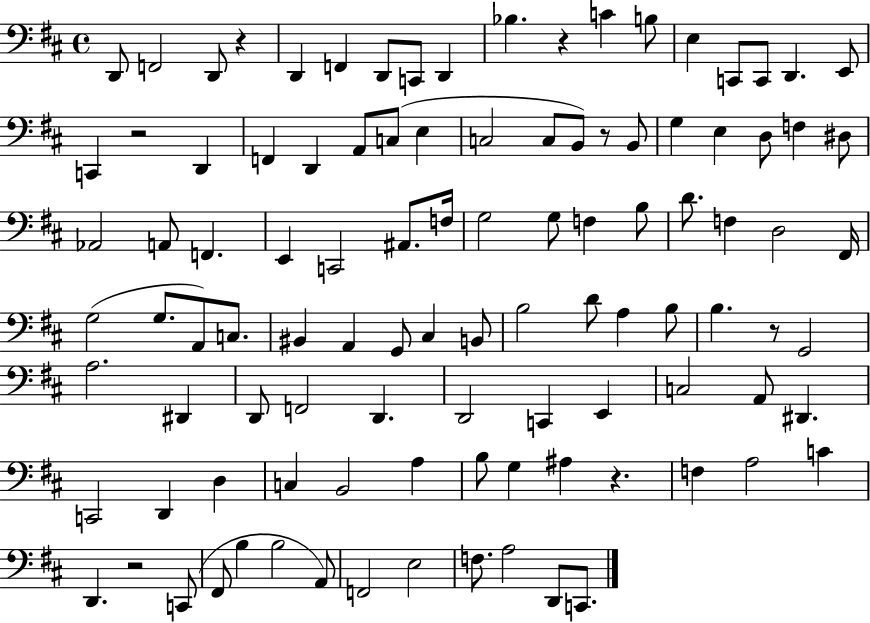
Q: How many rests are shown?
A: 7